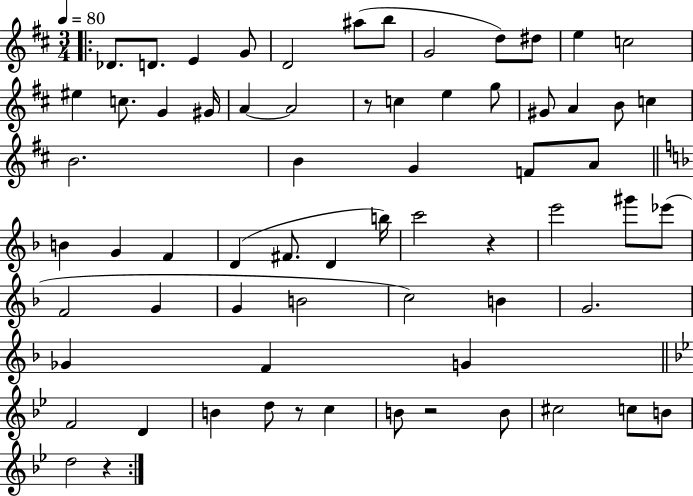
X:1
T:
M:3/4
L:1/8
Q:1/4=80
K:D
|: _D3/2 =D3/2 E2 G | D4 (^a b | G4 d) ^d | e2 =c4 |
^e2 =c3/2 G2 ^G/2 | A2- A4 | z =c2 e2 g | ^G A2 B =c2 |
B6 | B2 G2 =F A ||
K:F
=B2 G2 F2 | (D2 ^F3/2 D2 =b/2) | c'4 z2 | e'4 ^g' (_e' |
F4 G2 | G2 =B4 | c4) =B2 | G6 |
_G2 F2 =G2 ||
K:Gm
F4 D2 | =B2 d z c2 | =B z4 =B | ^c4 =c =B |
d4 z2 :|